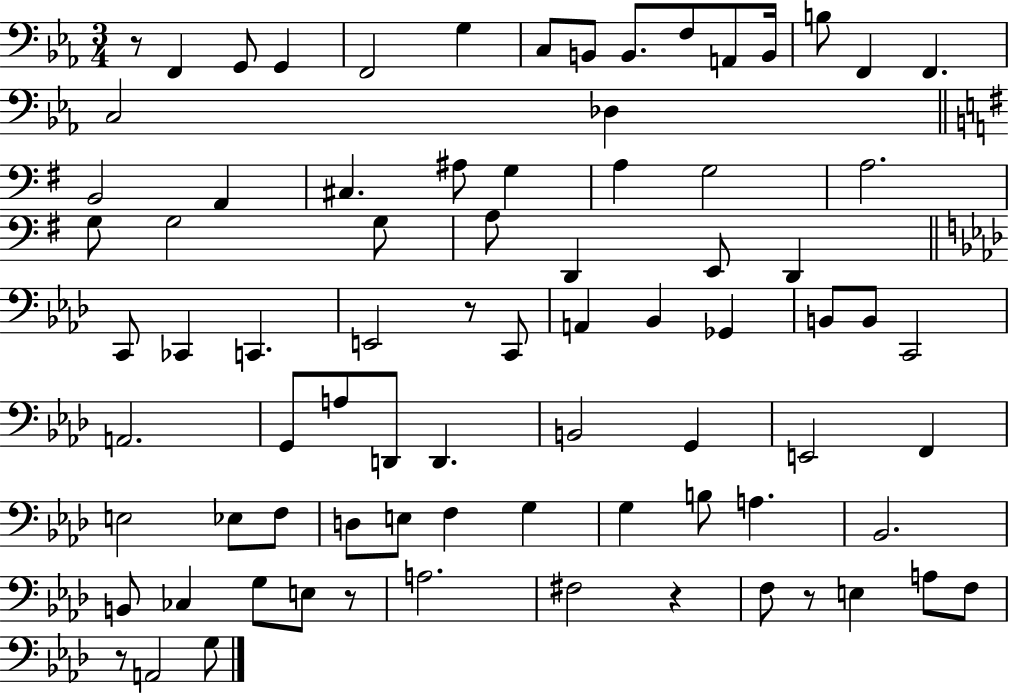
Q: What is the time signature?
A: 3/4